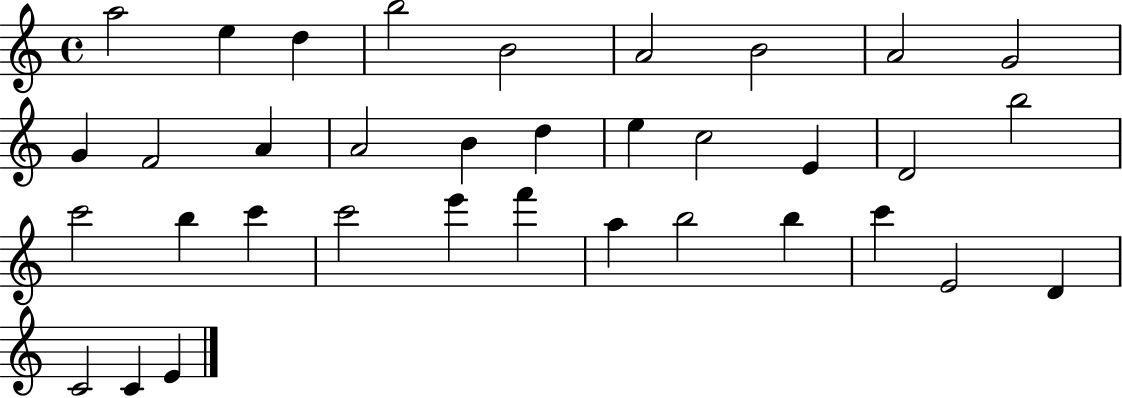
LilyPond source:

{
  \clef treble
  \time 4/4
  \defaultTimeSignature
  \key c \major
  a''2 e''4 d''4 | b''2 b'2 | a'2 b'2 | a'2 g'2 | \break g'4 f'2 a'4 | a'2 b'4 d''4 | e''4 c''2 e'4 | d'2 b''2 | \break c'''2 b''4 c'''4 | c'''2 e'''4 f'''4 | a''4 b''2 b''4 | c'''4 e'2 d'4 | \break c'2 c'4 e'4 | \bar "|."
}